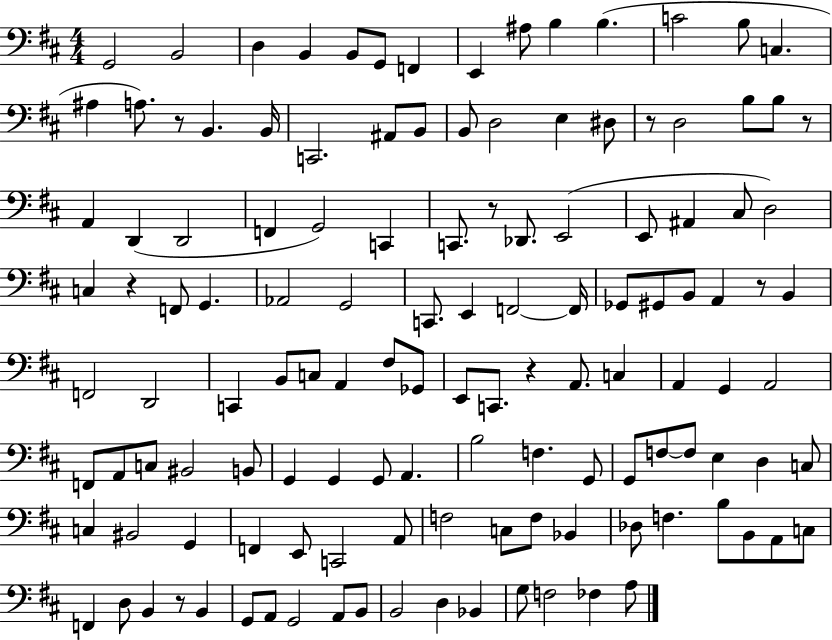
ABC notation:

X:1
T:
M:4/4
L:1/8
K:D clef=bass
G,,4 B,,4 | D,2 B,,2 B,, G,, =F,,2 | E,,2 ^A, B,2 (B,3 | =C4 B, =C,3 |
^A,2 =A,3/2) z B,,3 B,,/2 | =C,,6 ^A,, B,, | B,, D,4 E,2 ^D, | z D,4 B, B, z |
A,,2 (D,,2 D,,4 | =F,,2 G,,4) =C,,2 | =C,,3/2 z _D,,3/2 (E,,4 | E,, ^A,,2 C, D,4) |
=C,2 z2 =F,, G,,3 | _A,,4 G,,4 | =C,,3/2 E,,2 =F,,4- =F,,/2 | _G,, ^G,, B,, A,,2 z B,,2 |
=F,,4 D,,4 | =C,,2 B,, =C, A,,2 F, _G,, | E,, =C,,3/2 z2 A,,3/2 =C,2 | A,,2 G,,2 A,,4 |
=F,, A,, =C, ^B,,4 =B,, | G,,2 G,,2 G,, A,,3 | B,4 =F,3 G,, | G,, =F,- =F, E,2 D,2 =C, |
=C,2 ^B,,4 G,,2 | =F,,2 E,, =C,,4 A,, | =F,4 =C, =F, _B,,2 | _D, =F,3 B, B,, A,, =C, |
=F,,2 D, B,,2 z B,,2 | G,, A,, G,,4 A,, B,, | B,,4 D,2 _B,,2 | G, =F,4 _F,2 A, |]